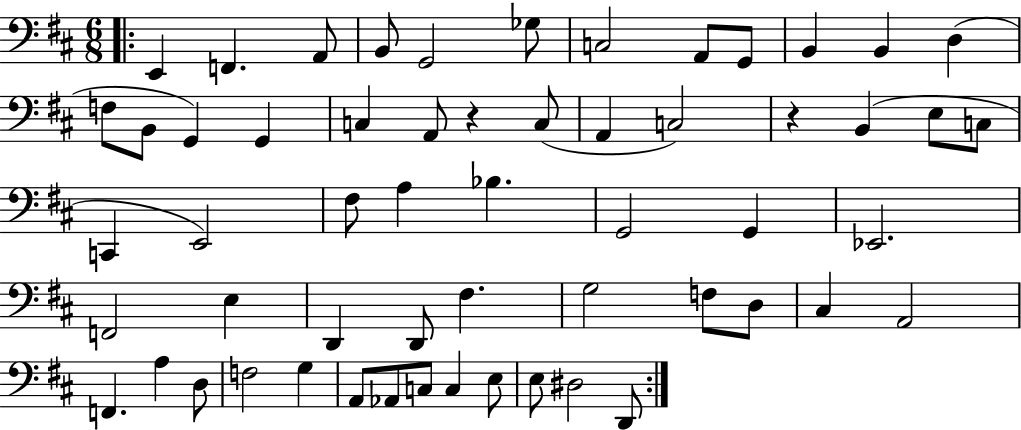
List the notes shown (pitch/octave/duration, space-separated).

E2/q F2/q. A2/e B2/e G2/h Gb3/e C3/h A2/e G2/e B2/q B2/q D3/q F3/e B2/e G2/q G2/q C3/q A2/e R/q C3/e A2/q C3/h R/q B2/q E3/e C3/e C2/q E2/h F#3/e A3/q Bb3/q. G2/h G2/q Eb2/h. F2/h E3/q D2/q D2/e F#3/q. G3/h F3/e D3/e C#3/q A2/h F2/q. A3/q D3/e F3/h G3/q A2/e Ab2/e C3/e C3/q E3/e E3/e D#3/h D2/e